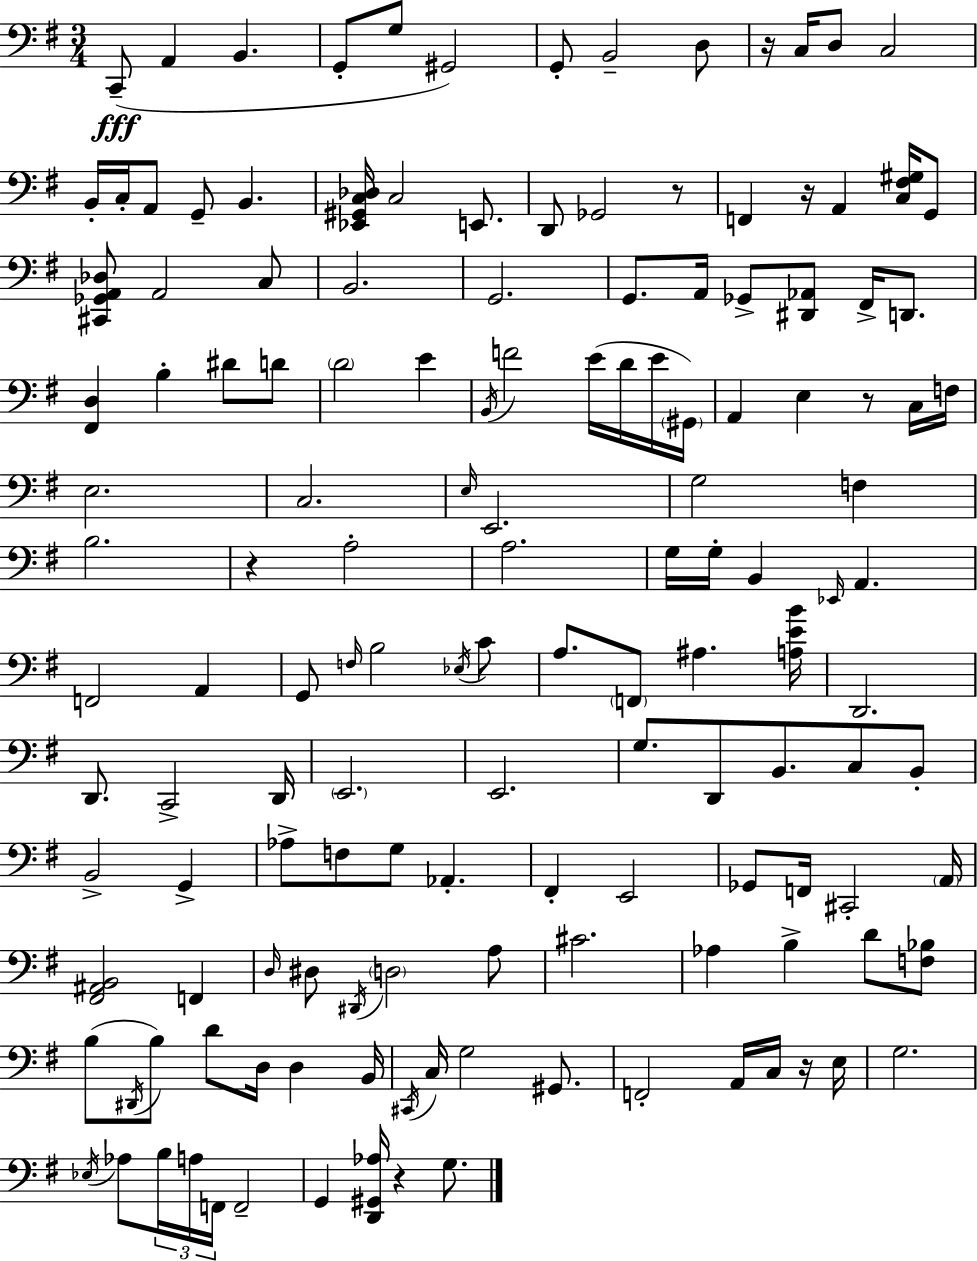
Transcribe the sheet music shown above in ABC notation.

X:1
T:
M:3/4
L:1/8
K:G clef=bass
(!fff!!tenuto!C,, A,,2 B,,3 | .G,, G, ^G,,4) | .G,, !tenuto!B,,4 D, | z/2 C,/2 D, C,4 |
.B,,/2 .C,/2 A,, !tenuto!G,, B,,3 | [_E,,^G,,C,_D,]/2 C,4 =E,,3/2 | D,, _G,,4 z | =F,,2 z/2 A,,2 [C,^F,^G,]/2 =G,, |
[^C,,_G,,A,,_D,] A,,4 =C, | B,,6 | G,,6 | G,,3/2 A,,/2 !accent!_G,, [^D,,_A,,] !accent!F,,/2 =D,,3/2 |
[F,,D,]2 .B,2 ^D =D | D4 E2 | {/B,,/2} =F4 (E/2 D/2 E/2 ^G,,/2) | A,,2 E,2 z C,/2 =F,/2 |
E,6 | C,6 | {E,/2} E,,6 | G,4 =F,2 |
B,6 | z2 .A,4 | A,6 | G,/2 .G,/2 B,,2 {_E,,/2} A,,3 |
=F,,4 A,,2 | G,, {=F,/2} B,4 {/_E,/2} C | A,3/2 =F,, ^A,3 [=A,EB]/2 | D,,6 |
D,,3/2 !accent!C,,4 D,,/2 | E,,6 | E,,6 | G,3/2 D,, B,,3/2 C, .B,, |
!accent!B,,4 !accent!G,,2 | !accent!_A, =F, G, ._A,,3 | .F,,2 E,,4 | _G,, =F,,/2 .^C,,4 A,,/2 |
[F,,^A,,B,,]4 =F,,2 | {D,/2} ^D, {/^D,,/2} =D,4 A, | ^C6 | _A,2 !accent!B,2 D [=F,_B,] |
(B, {/^D,,/2} B,) =D =D,/2 =D,2 B,,/2 | {/^C,,/2} =C,/2 G,4 ^G,,3/2 | .=F,,4 A,,/2 C,/2 z/2 E,/2 | G,6 |
{/_E,/2} _A, (3B,/2 =A,/2 =F,,/2 !tenuto!=F,,4 | G,,2 [D,,^G,,_A,]/2 z2 =G,3/2 |]